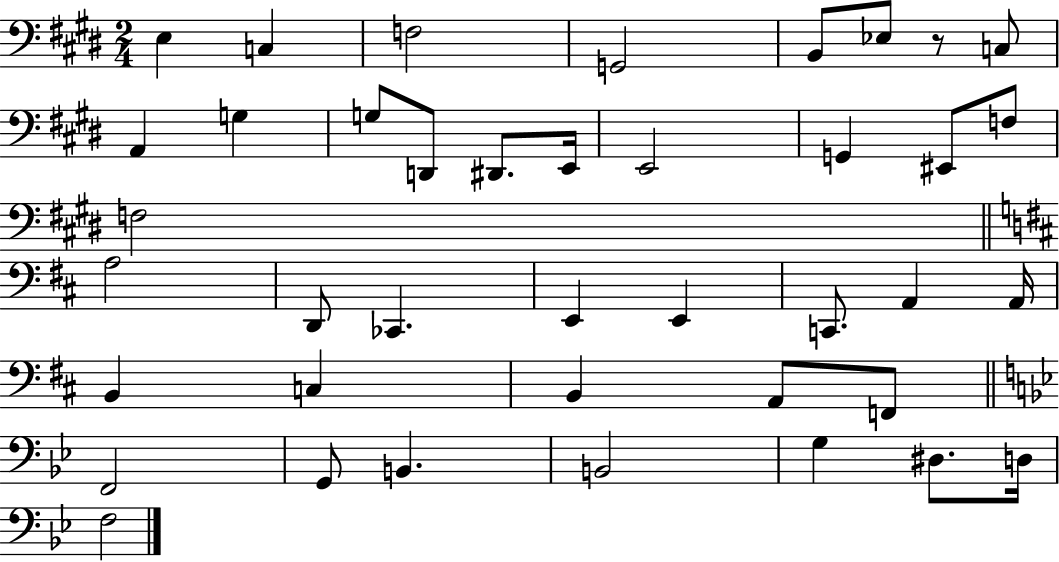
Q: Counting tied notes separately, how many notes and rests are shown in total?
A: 40